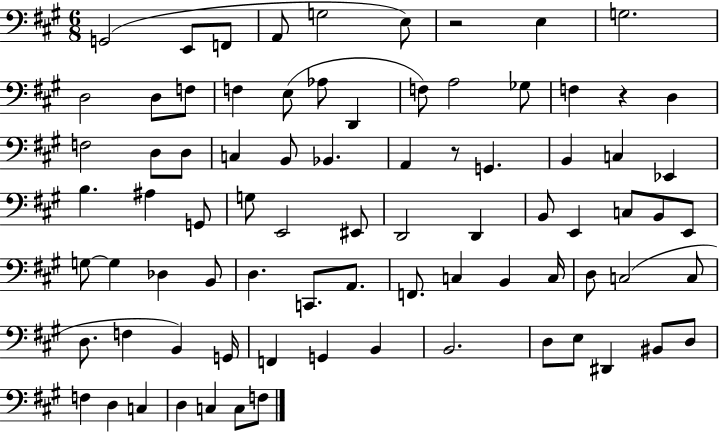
X:1
T:
M:6/8
L:1/8
K:A clef=bass
(=G,,4 E,, =F,, | A,, =G,4 E,) | z4 E,2 | =G,6 |
D,4 D, =F, | =F,2 (E, _A, D,,2 | =F,) A,4 _G, | =F,2 z2 D,2 |
=F,4 D, D, | =C,2 B,, _B,,3 | A,,2 z =G,,3 | B,,2 =C,2 _E,,2 |
B,3 ^A,2 =G,, | =G, E,,4 ^E,, | D,,4 D,,2 | B,, E,,2 =C, B,, E,, |
=G,- =G,2 _D,2 B,, | D,3 =C,,3/2 A,,3/2 | =F,,3/2 =C,2 B,,2 =C,/2 | D, (=C,4 =C, |
D,3/2 =F,2 B,,2) =G,,/2 | =F,,2 =G,,2 B,,2 | B,,6 | D, E, ^D,,2 ^B,, =D, |
=F,2 D,2 =C,2 | D,2 =C,2 =C, =F, |]